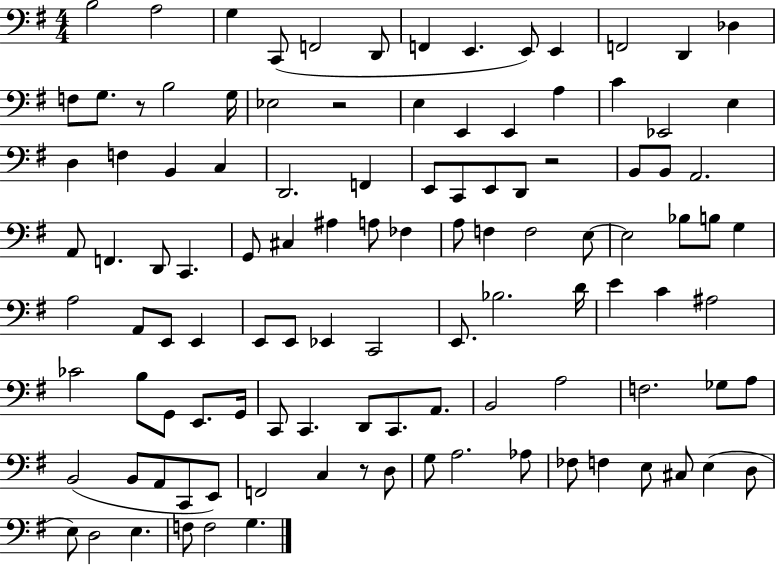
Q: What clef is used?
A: bass